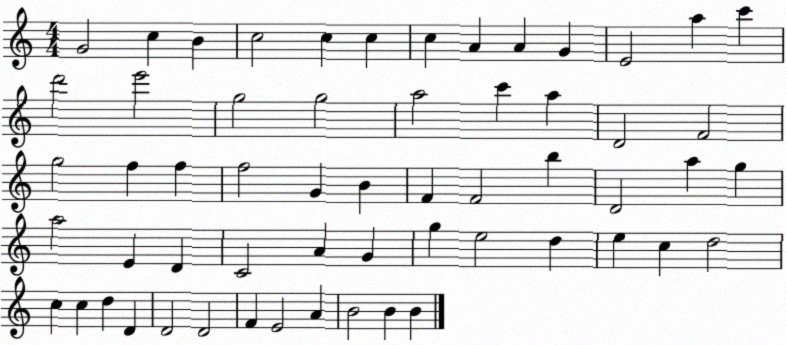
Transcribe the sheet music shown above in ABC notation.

X:1
T:
M:4/4
L:1/8
K:C
G4 c2 B2 | c4 c2 c2 | c2 A2 A2 G2 | E4 a2 c'2 |
d'4 e'4 | g4 g4 | a4 c'2 a2 | D4 F4 |
g4 f2 f2 | f4 G2 B2 | F2 F4 b2 | D4 a2 g2 |
a4 E2 D2 | C4 A2 G2 | g2 e4 d2 | e2 c2 d4 |
c2 c2 d2 D2 | D4 D4 | F2 E4 A2 | B4 B2 B2 |]